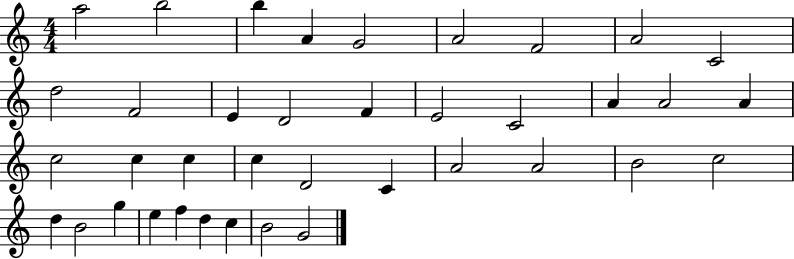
{
  \clef treble
  \numericTimeSignature
  \time 4/4
  \key c \major
  a''2 b''2 | b''4 a'4 g'2 | a'2 f'2 | a'2 c'2 | \break d''2 f'2 | e'4 d'2 f'4 | e'2 c'2 | a'4 a'2 a'4 | \break c''2 c''4 c''4 | c''4 d'2 c'4 | a'2 a'2 | b'2 c''2 | \break d''4 b'2 g''4 | e''4 f''4 d''4 c''4 | b'2 g'2 | \bar "|."
}